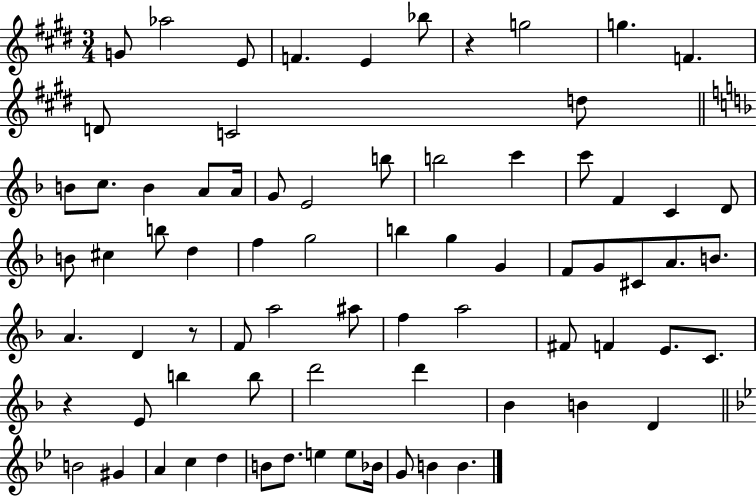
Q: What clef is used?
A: treble